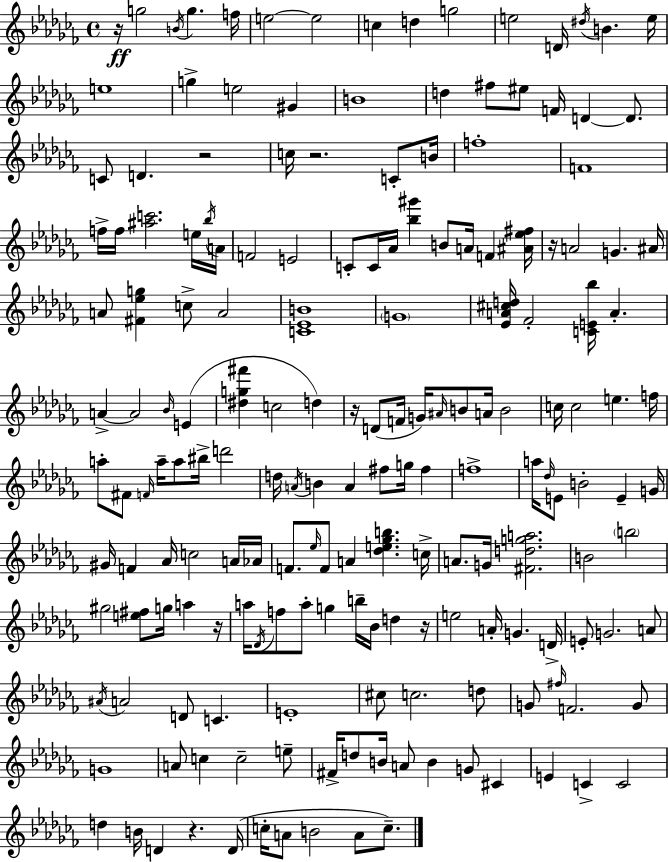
R/s G5/h {B4/s} G5/q. F5/s E5/h E5/h C5/q D5/q G5/h E5/h D4/s {D#5/s} B4/q. E5/s E5/w G5/q E5/h G#4/q B4/w D5/q F#5/e E#5/e F4/s D4/q D4/e. C4/e D4/q. R/h C5/s R/h. C4/e B4/s F5/w F4/w F5/s F5/s [A#5,C6]/h. E5/s {Bb5/s} A4/s F4/h E4/h C4/e C4/s Ab4/s [Bb5,G#6]/q B4/e A4/s F4/q [A#4,Eb5,F#5]/s R/s A4/h G4/q. A#4/s A4/e [F#4,Eb5,G5]/q C5/e A4/h [C4,Eb4,B4]/w G4/w [Eb4,A4,C#5,D5]/s Fb4/h [C4,E4,Bb5]/s A4/q. A4/q A4/h {Bb4/s} E4/q [D#5,G5,F#6]/q C5/h D5/q R/s D4/e F4/s G4/s {A#4/s} B4/e A4/s B4/h C5/s C5/h E5/q. F5/s A5/e F#4/e {F4/s} A5/s A5/e B#5/s D6/h D5/s {A4/s} B4/q A4/q F#5/e G5/s F#5/q F5/w A5/s {Db5/s} E4/e B4/h E4/q G4/s G#4/s F4/q Ab4/s C5/h A4/s Ab4/s F4/e. {Eb5/s} F4/e A4/q [Db5,E5,Gb5,B5]/q. C5/s A4/e. G4/s [F#4,D5,G5,A5]/h. B4/h B5/h G#5/h [E5,F#5]/e G5/s A5/q R/s A5/s {Db4/s} F5/e A5/e G5/q B5/s Bb4/s D5/q R/s E5/h A4/s G4/q. D4/s E4/e G4/h. A4/e {A#4/s} A4/h D4/e C4/q. E4/w C#5/e C5/h. D5/e G4/e {F#5/s} F4/h. G4/e G4/w A4/e C5/q C5/h E5/e F#4/s D5/e B4/s A4/e B4/q G4/e C#4/q E4/q C4/q C4/h D5/q B4/s D4/q R/q. D4/s C5/s A4/e B4/h A4/e C5/e.